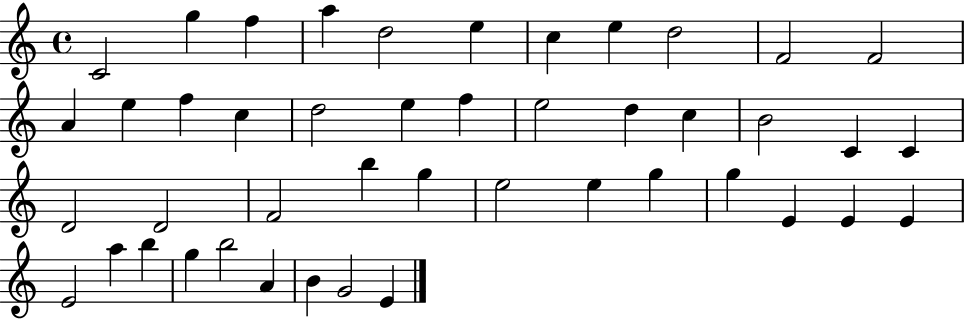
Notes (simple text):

C4/h G5/q F5/q A5/q D5/h E5/q C5/q E5/q D5/h F4/h F4/h A4/q E5/q F5/q C5/q D5/h E5/q F5/q E5/h D5/q C5/q B4/h C4/q C4/q D4/h D4/h F4/h B5/q G5/q E5/h E5/q G5/q G5/q E4/q E4/q E4/q E4/h A5/q B5/q G5/q B5/h A4/q B4/q G4/h E4/q